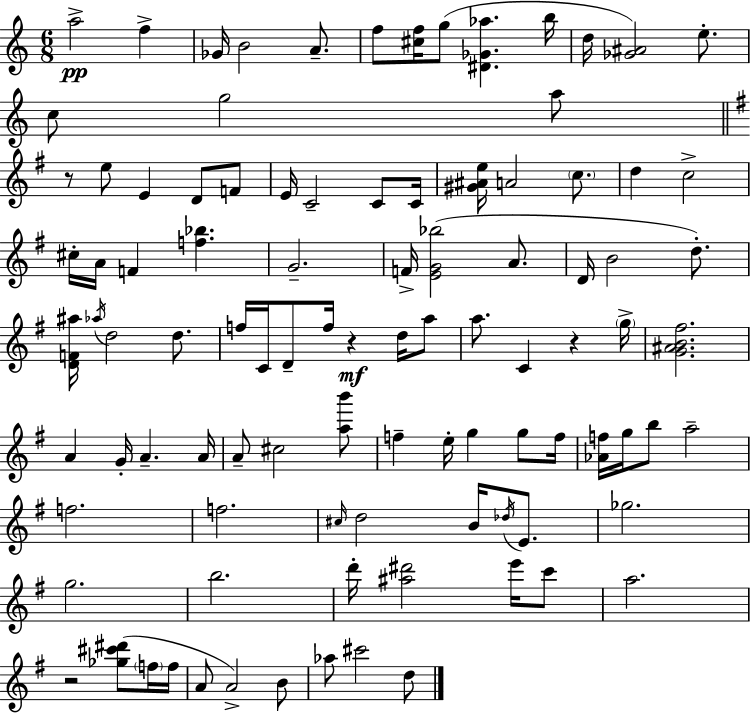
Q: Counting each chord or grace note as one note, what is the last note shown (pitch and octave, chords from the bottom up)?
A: D5